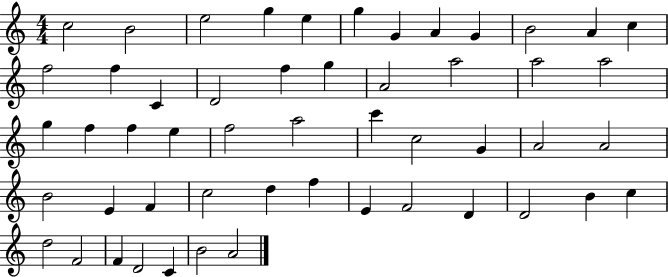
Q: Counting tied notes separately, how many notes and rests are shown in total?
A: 52